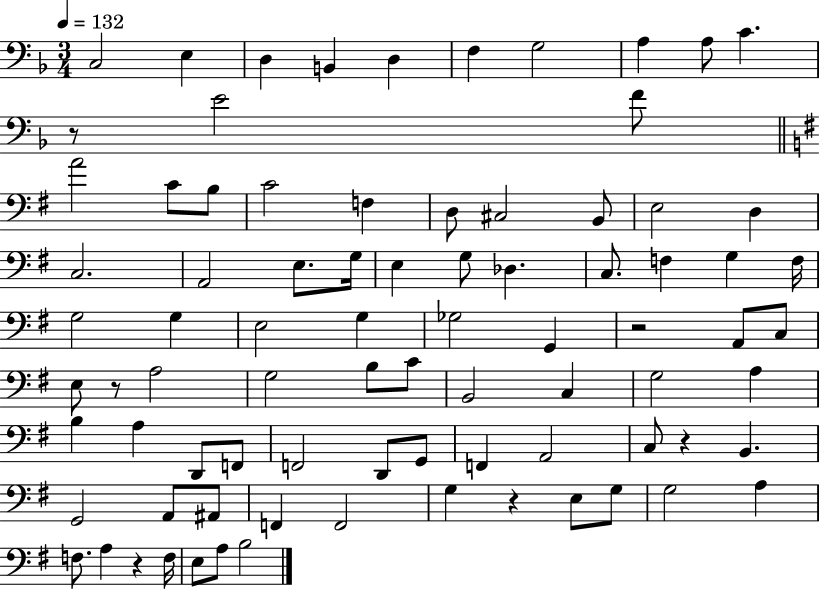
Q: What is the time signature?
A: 3/4